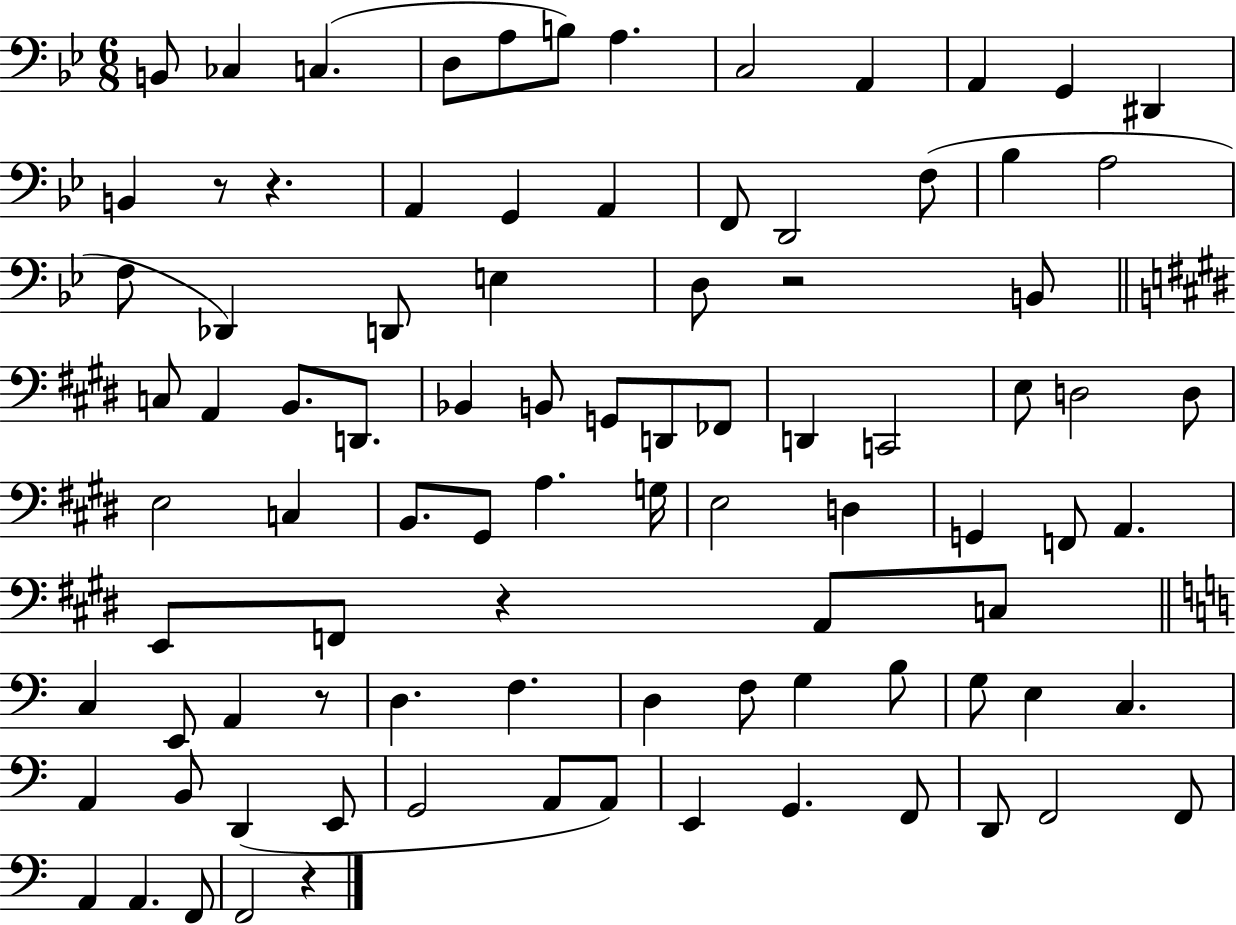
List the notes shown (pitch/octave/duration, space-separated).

B2/e Cb3/q C3/q. D3/e A3/e B3/e A3/q. C3/h A2/q A2/q G2/q D#2/q B2/q R/e R/q. A2/q G2/q A2/q F2/e D2/h F3/e Bb3/q A3/h F3/e Db2/q D2/e E3/q D3/e R/h B2/e C3/e A2/q B2/e. D2/e. Bb2/q B2/e G2/e D2/e Fb2/e D2/q C2/h E3/e D3/h D3/e E3/h C3/q B2/e. G#2/e A3/q. G3/s E3/h D3/q G2/q F2/e A2/q. E2/e F2/e R/q A2/e C3/e C3/q E2/e A2/q R/e D3/q. F3/q. D3/q F3/e G3/q B3/e G3/e E3/q C3/q. A2/q B2/e D2/q E2/e G2/h A2/e A2/e E2/q G2/q. F2/e D2/e F2/h F2/e A2/q A2/q. F2/e F2/h R/q